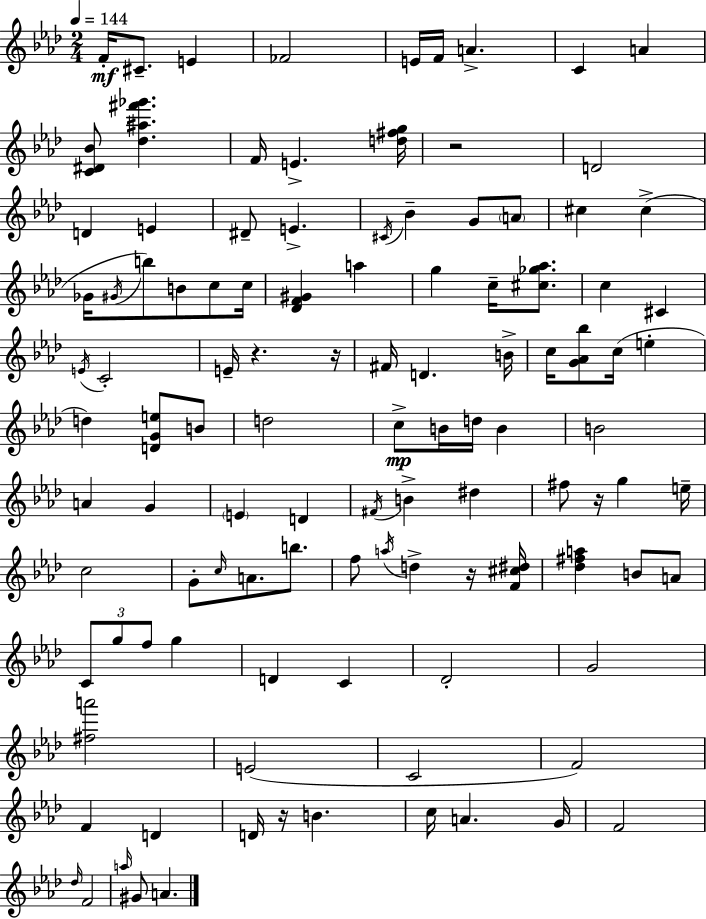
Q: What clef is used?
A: treble